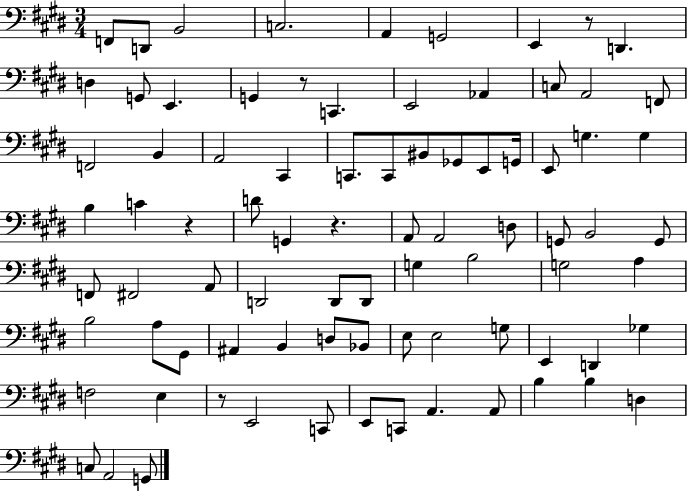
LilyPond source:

{
  \clef bass
  \numericTimeSignature
  \time 3/4
  \key e \major
  f,8 d,8 b,2 | c2. | a,4 g,2 | e,4 r8 d,4. | \break d4 g,8 e,4. | g,4 r8 c,4. | e,2 aes,4 | c8 a,2 f,8 | \break f,2 b,4 | a,2 cis,4 | c,8. c,8 bis,8 ges,8 e,8 g,16 | e,8 g4. g4 | \break b4 c'4 r4 | d'8 g,4 r4. | a,8 a,2 d8 | g,8 b,2 g,8 | \break f,8 fis,2 a,8 | d,2 d,8 d,8 | g4 b2 | g2 a4 | \break b2 a8 gis,8 | ais,4 b,4 d8 bes,8 | e8 e2 g8 | e,4 d,4 ges4 | \break f2 e4 | r8 e,2 c,8 | e,8 c,8 a,4. a,8 | b4 b4 d4 | \break c8 a,2 g,8 | \bar "|."
}